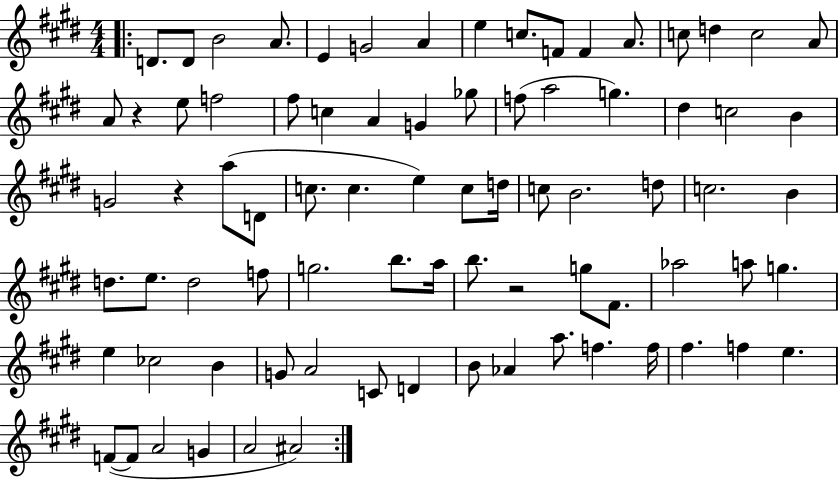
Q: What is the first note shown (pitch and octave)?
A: D4